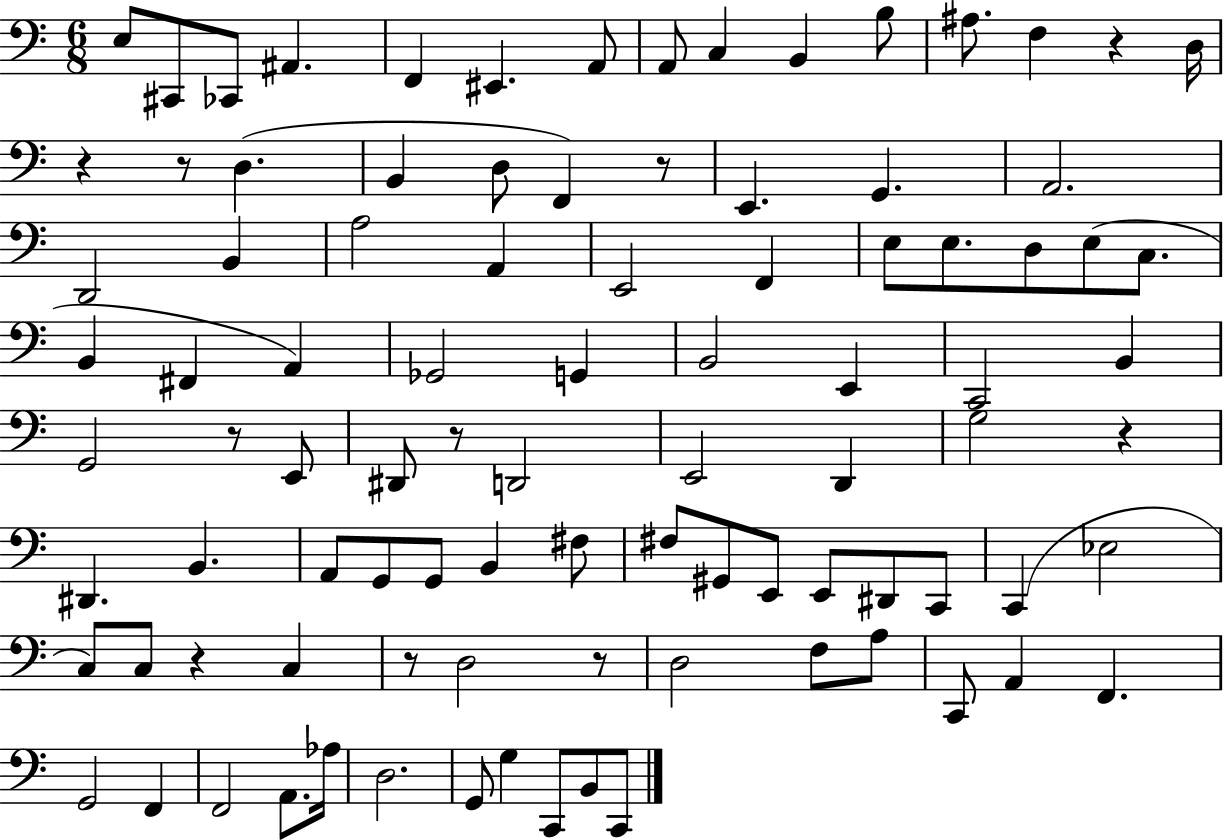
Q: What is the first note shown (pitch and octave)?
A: E3